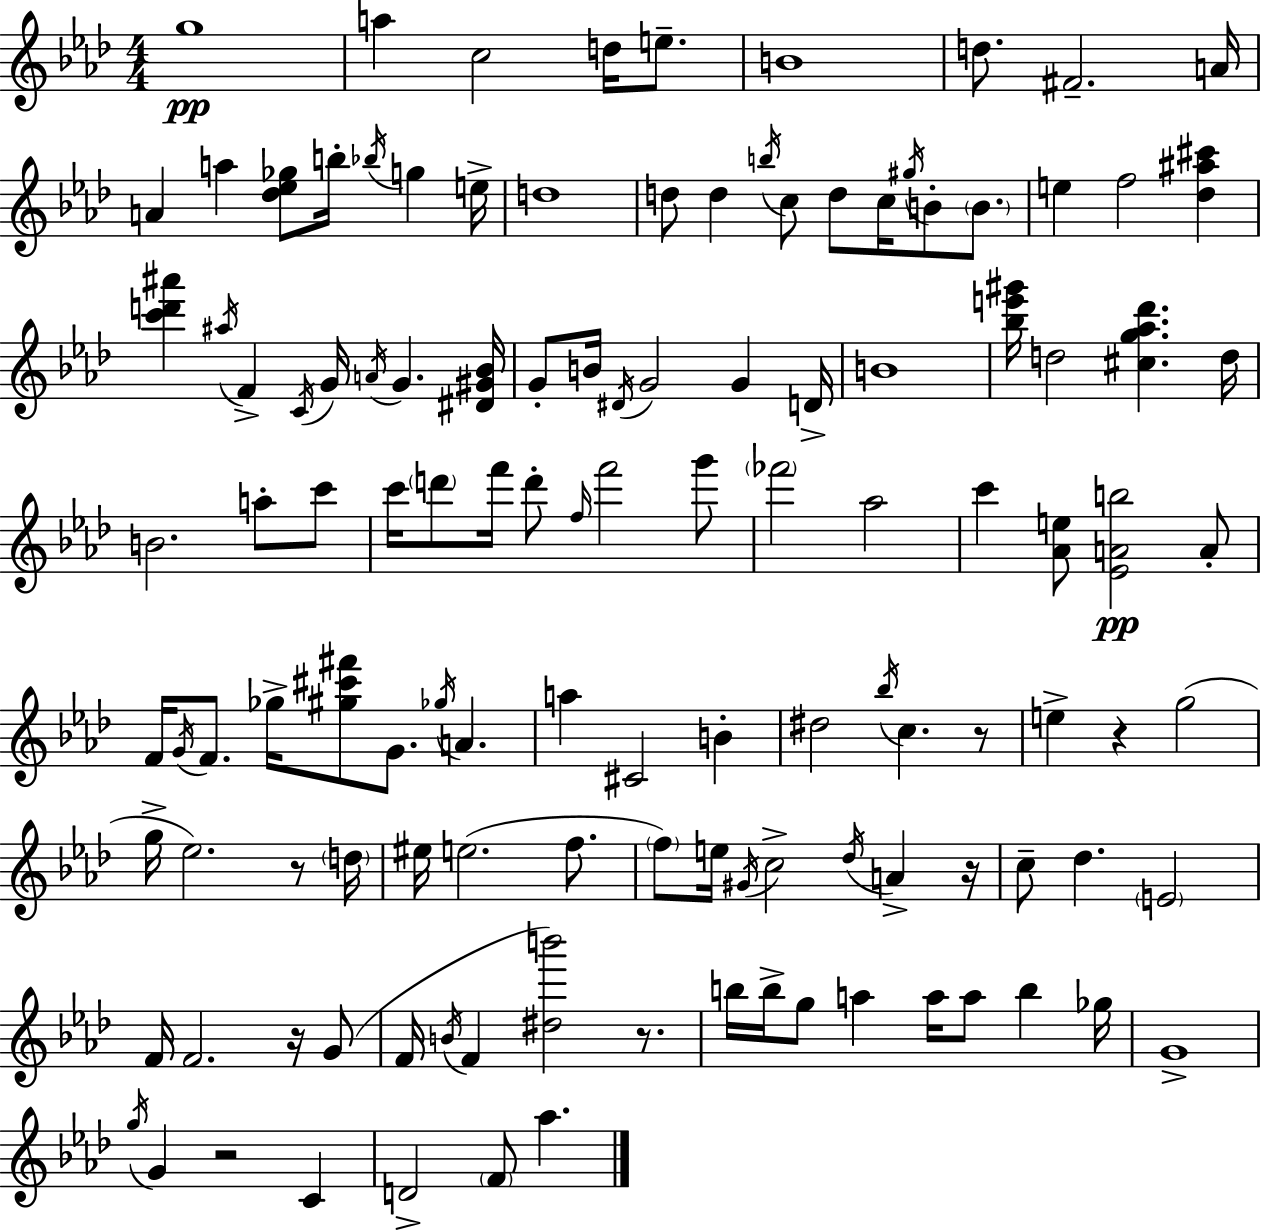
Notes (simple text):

G5/w A5/q C5/h D5/s E5/e. B4/w D5/e. F#4/h. A4/s A4/q A5/q [Db5,Eb5,Gb5]/e B5/s {Bb5/s} G5/q E5/s D5/w D5/e D5/q {B5/s} C5/e D5/e C5/s {G#5/s} B4/e B4/e. E5/q F5/h [Db5,A#5,C#6]/q [C6,D6,A#6]/q {A#5/s} F4/q {C4/s} G4/s {A4/s} G4/q. [D#4,G#4,Bb4]/s G4/e B4/s {D#4/s} G4/h G4/q D4/s B4/w [Bb5,E6,G#6]/s D5/h [C#5,G5,Ab5,Db6]/q. D5/s B4/h. A5/e C6/e C6/s D6/e F6/s D6/e {F5/s} F6/h G6/e Fb6/h Ab5/h C6/q [Ab4,E5]/e [Eb4,A4,B5]/h A4/e F4/s {G4/s} F4/e. Gb5/s [G#5,C#6,F#6]/e G4/e. {Gb5/s} A4/q. A5/q C#4/h B4/q D#5/h {Bb5/s} C5/q. R/e E5/q R/q G5/h G5/s Eb5/h. R/e D5/s E#5/s E5/h. F5/e. F5/e E5/s {G#4/s} C5/h {Db5/s} A4/q R/s C5/e Db5/q. E4/h F4/s F4/h. R/s G4/e F4/s {B4/s} F4/q [D#5,B6]/h R/e. B5/s B5/s G5/e A5/q A5/s A5/e B5/q Gb5/s G4/w {G5/s} G4/q R/h C4/q D4/h F4/e Ab5/q.